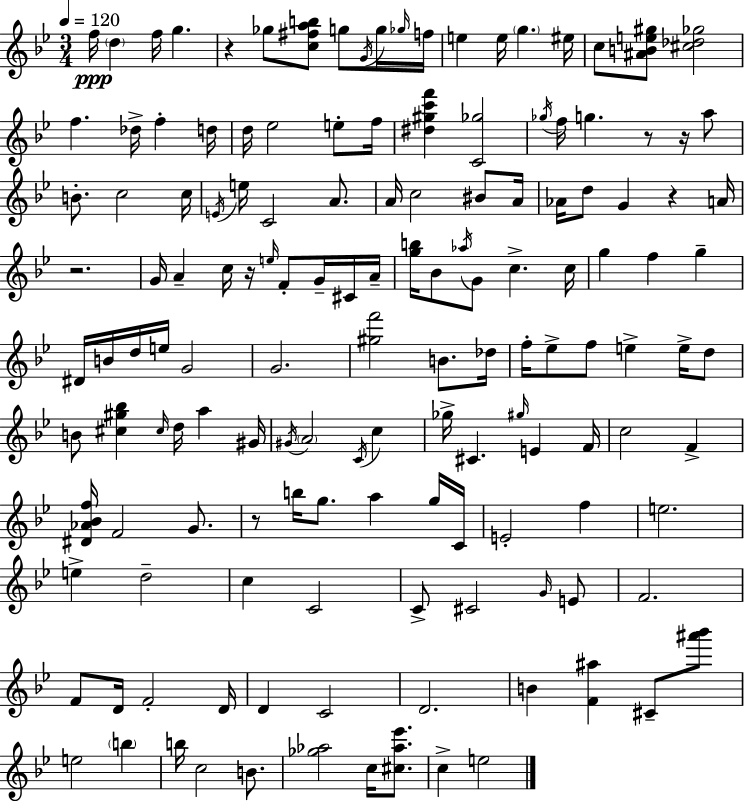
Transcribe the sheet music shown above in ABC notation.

X:1
T:
M:3/4
L:1/8
Q:1/4=120
K:Gm
!ppp!f/2 d2 f/2 g3 | z2 _g [c^fa=b] =g {/=G/2} =g/2 {_g/2} =f/2 | =e2 =e/2 g3 ^e/2 | c [^A=B=e^g] [^c_d_g]4 |
f3 !accent!_d/2 .f2 =d/2 | d/2 e4 .=e f/2 | [^d^gc'f']2 [C_g]4 | {/_g/2} f/2 =g3 z z/2 a |
.=B3/2 c4 c/2 | {/=E/2} =e/2 C4 A3/2 | A/2 c4 ^B A/2 | _A/2 d G2 z2 =A/2 |
z6 | G/2 !tenuto!A2 c/2 z/2 {=e/2} .F !tenuto!G/2 ^C/2 !tenuto!A/2 | [g=b]/2 _B {/_a/2} G !accent!c3 c/2 | g2 f2 !tenuto!g2 |
^D/2 =B/2 =d/2 =e/2 G4 | G6 | [^gf']4 =B3/2 _d/2 | .f/2 !accent!e f !accent!=e2 !accent!=e/2 d |
=B [^c^g_b]2 {^c/2} d/2 a2 ^G/2 | {/^G/2} A4 {/C/2} c2 | !accent!_g/2 ^C3 {^g/2} =E2 F/2 | c4 !accent!F2 |
[^D_ABf]/2 F4 G3/2 | z =b/2 g3/2 a2 g/2 C/2 | .=E4 f2 | =e6 |
!accent!=e2 !tenuto!d4 | c2 C4 | !accent!C ^C4 {G/2} =E | F6 |
F D/2 .F4 D/2 | D2 C4 | D6 | =B2 [F^a]2 !tenuto!^C [^a'_b'] |
=e4 =b2 | =b/2 c4 =B3/2 | [_g_a]4 c/2 [^c_ae']3/2 | !accent!c2 =e4 |]